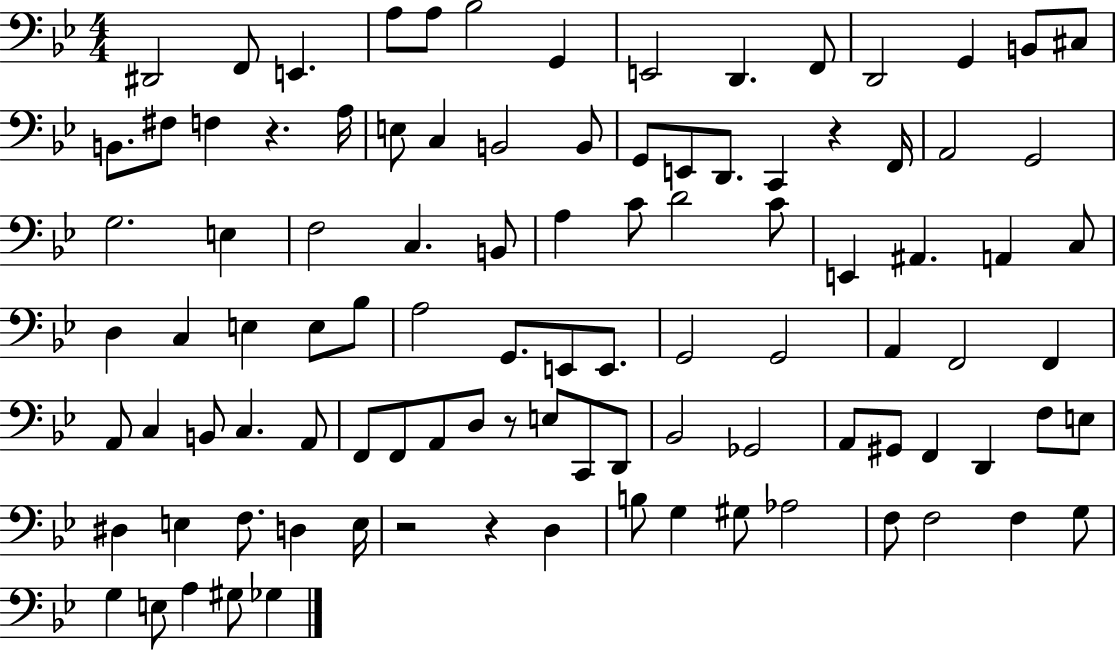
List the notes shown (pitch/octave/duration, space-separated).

D#2/h F2/e E2/q. A3/e A3/e Bb3/h G2/q E2/h D2/q. F2/e D2/h G2/q B2/e C#3/e B2/e. F#3/e F3/q R/q. A3/s E3/e C3/q B2/h B2/e G2/e E2/e D2/e. C2/q R/q F2/s A2/h G2/h G3/h. E3/q F3/h C3/q. B2/e A3/q C4/e D4/h C4/e E2/q A#2/q. A2/q C3/e D3/q C3/q E3/q E3/e Bb3/e A3/h G2/e. E2/e E2/e. G2/h G2/h A2/q F2/h F2/q A2/e C3/q B2/e C3/q. A2/e F2/e F2/e A2/e D3/e R/e E3/e C2/e D2/e Bb2/h Gb2/h A2/e G#2/e F2/q D2/q F3/e E3/e D#3/q E3/q F3/e. D3/q E3/s R/h R/q D3/q B3/e G3/q G#3/e Ab3/h F3/e F3/h F3/q G3/e G3/q E3/e A3/q G#3/e Gb3/q